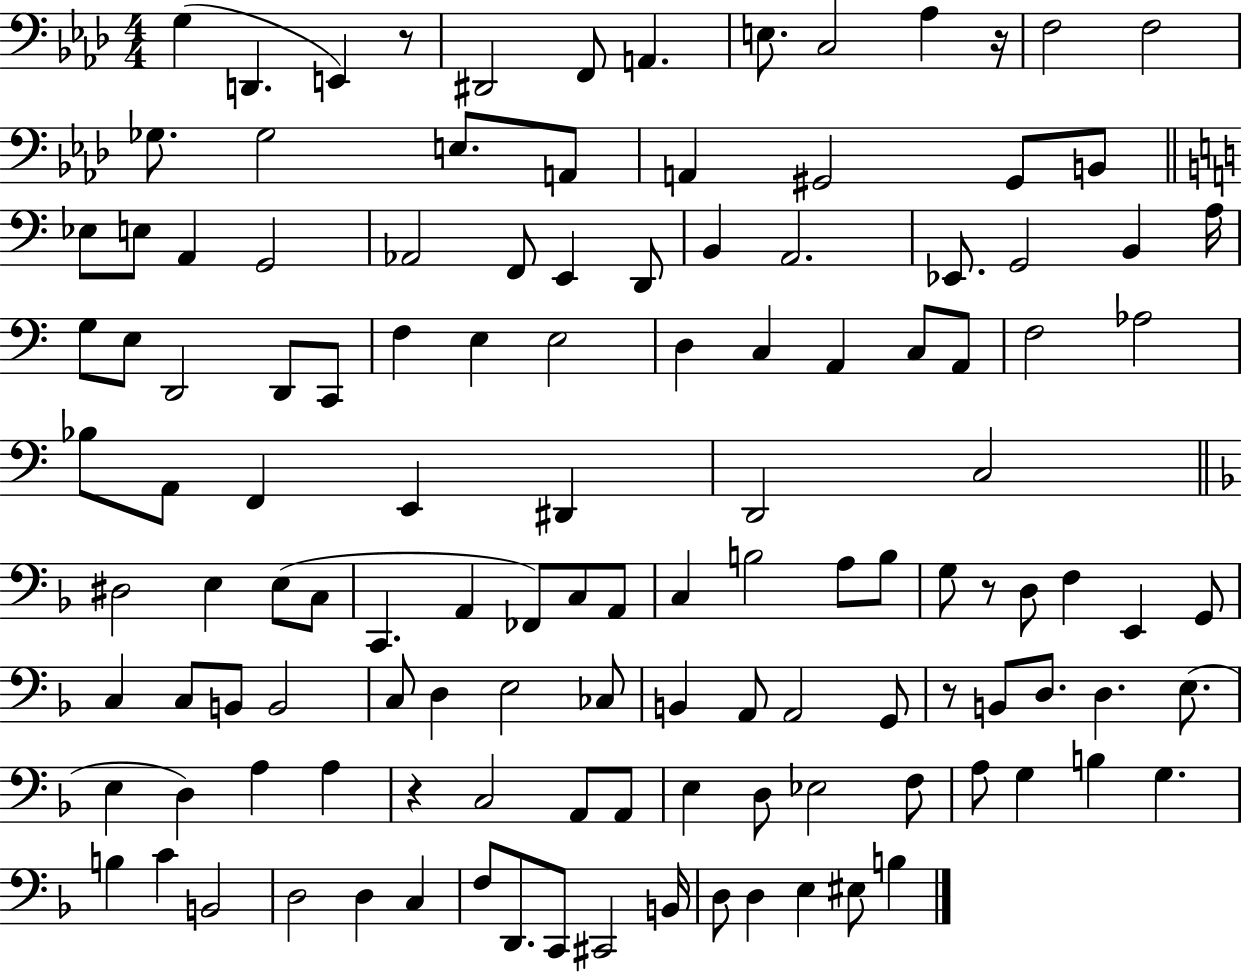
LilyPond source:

{
  \clef bass
  \numericTimeSignature
  \time 4/4
  \key aes \major
  g4( d,4. e,4) r8 | dis,2 f,8 a,4. | e8. c2 aes4 r16 | f2 f2 | \break ges8. ges2 e8. a,8 | a,4 gis,2 gis,8 b,8 | \bar "||" \break \key a \minor ees8 e8 a,4 g,2 | aes,2 f,8 e,4 d,8 | b,4 a,2. | ees,8. g,2 b,4 a16 | \break g8 e8 d,2 d,8 c,8 | f4 e4 e2 | d4 c4 a,4 c8 a,8 | f2 aes2 | \break bes8 a,8 f,4 e,4 dis,4 | d,2 c2 | \bar "||" \break \key f \major dis2 e4 e8( c8 | c,4. a,4 fes,8) c8 a,8 | c4 b2 a8 b8 | g8 r8 d8 f4 e,4 g,8 | \break c4 c8 b,8 b,2 | c8 d4 e2 ces8 | b,4 a,8 a,2 g,8 | r8 b,8 d8. d4. e8.( | \break e4 d4) a4 a4 | r4 c2 a,8 a,8 | e4 d8 ees2 f8 | a8 g4 b4 g4. | \break b4 c'4 b,2 | d2 d4 c4 | f8 d,8. c,8 cis,2 b,16 | d8 d4 e4 eis8 b4 | \break \bar "|."
}